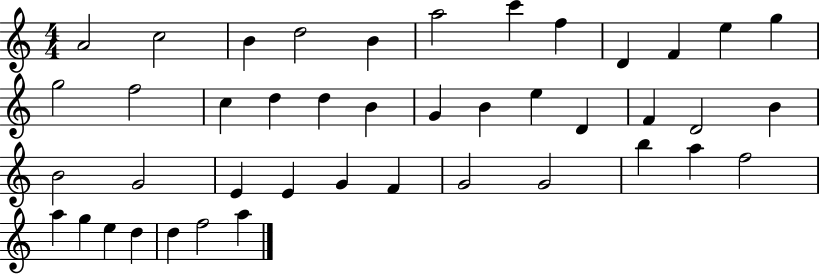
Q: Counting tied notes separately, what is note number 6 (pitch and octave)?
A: A5